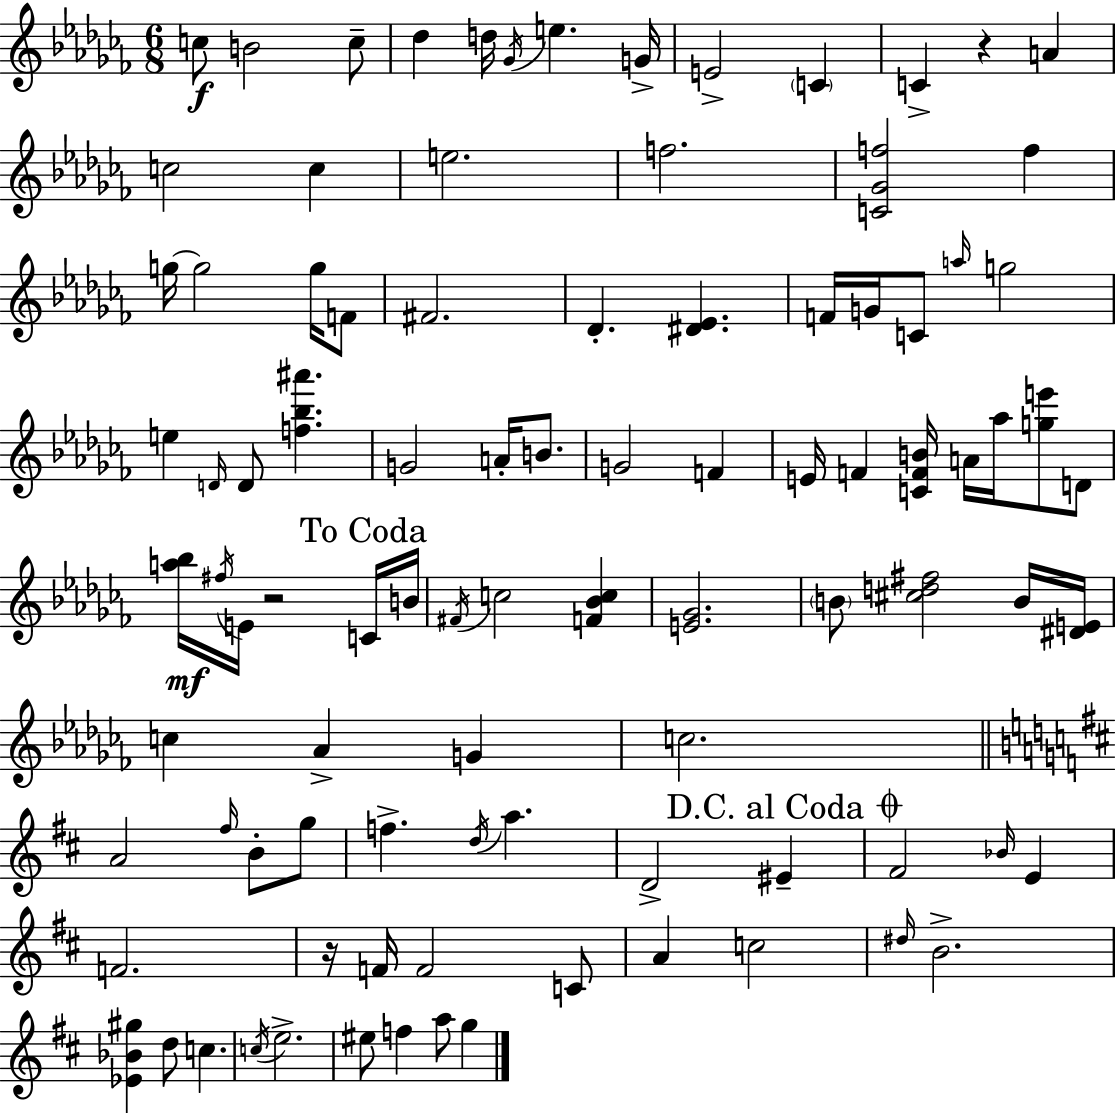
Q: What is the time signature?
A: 6/8